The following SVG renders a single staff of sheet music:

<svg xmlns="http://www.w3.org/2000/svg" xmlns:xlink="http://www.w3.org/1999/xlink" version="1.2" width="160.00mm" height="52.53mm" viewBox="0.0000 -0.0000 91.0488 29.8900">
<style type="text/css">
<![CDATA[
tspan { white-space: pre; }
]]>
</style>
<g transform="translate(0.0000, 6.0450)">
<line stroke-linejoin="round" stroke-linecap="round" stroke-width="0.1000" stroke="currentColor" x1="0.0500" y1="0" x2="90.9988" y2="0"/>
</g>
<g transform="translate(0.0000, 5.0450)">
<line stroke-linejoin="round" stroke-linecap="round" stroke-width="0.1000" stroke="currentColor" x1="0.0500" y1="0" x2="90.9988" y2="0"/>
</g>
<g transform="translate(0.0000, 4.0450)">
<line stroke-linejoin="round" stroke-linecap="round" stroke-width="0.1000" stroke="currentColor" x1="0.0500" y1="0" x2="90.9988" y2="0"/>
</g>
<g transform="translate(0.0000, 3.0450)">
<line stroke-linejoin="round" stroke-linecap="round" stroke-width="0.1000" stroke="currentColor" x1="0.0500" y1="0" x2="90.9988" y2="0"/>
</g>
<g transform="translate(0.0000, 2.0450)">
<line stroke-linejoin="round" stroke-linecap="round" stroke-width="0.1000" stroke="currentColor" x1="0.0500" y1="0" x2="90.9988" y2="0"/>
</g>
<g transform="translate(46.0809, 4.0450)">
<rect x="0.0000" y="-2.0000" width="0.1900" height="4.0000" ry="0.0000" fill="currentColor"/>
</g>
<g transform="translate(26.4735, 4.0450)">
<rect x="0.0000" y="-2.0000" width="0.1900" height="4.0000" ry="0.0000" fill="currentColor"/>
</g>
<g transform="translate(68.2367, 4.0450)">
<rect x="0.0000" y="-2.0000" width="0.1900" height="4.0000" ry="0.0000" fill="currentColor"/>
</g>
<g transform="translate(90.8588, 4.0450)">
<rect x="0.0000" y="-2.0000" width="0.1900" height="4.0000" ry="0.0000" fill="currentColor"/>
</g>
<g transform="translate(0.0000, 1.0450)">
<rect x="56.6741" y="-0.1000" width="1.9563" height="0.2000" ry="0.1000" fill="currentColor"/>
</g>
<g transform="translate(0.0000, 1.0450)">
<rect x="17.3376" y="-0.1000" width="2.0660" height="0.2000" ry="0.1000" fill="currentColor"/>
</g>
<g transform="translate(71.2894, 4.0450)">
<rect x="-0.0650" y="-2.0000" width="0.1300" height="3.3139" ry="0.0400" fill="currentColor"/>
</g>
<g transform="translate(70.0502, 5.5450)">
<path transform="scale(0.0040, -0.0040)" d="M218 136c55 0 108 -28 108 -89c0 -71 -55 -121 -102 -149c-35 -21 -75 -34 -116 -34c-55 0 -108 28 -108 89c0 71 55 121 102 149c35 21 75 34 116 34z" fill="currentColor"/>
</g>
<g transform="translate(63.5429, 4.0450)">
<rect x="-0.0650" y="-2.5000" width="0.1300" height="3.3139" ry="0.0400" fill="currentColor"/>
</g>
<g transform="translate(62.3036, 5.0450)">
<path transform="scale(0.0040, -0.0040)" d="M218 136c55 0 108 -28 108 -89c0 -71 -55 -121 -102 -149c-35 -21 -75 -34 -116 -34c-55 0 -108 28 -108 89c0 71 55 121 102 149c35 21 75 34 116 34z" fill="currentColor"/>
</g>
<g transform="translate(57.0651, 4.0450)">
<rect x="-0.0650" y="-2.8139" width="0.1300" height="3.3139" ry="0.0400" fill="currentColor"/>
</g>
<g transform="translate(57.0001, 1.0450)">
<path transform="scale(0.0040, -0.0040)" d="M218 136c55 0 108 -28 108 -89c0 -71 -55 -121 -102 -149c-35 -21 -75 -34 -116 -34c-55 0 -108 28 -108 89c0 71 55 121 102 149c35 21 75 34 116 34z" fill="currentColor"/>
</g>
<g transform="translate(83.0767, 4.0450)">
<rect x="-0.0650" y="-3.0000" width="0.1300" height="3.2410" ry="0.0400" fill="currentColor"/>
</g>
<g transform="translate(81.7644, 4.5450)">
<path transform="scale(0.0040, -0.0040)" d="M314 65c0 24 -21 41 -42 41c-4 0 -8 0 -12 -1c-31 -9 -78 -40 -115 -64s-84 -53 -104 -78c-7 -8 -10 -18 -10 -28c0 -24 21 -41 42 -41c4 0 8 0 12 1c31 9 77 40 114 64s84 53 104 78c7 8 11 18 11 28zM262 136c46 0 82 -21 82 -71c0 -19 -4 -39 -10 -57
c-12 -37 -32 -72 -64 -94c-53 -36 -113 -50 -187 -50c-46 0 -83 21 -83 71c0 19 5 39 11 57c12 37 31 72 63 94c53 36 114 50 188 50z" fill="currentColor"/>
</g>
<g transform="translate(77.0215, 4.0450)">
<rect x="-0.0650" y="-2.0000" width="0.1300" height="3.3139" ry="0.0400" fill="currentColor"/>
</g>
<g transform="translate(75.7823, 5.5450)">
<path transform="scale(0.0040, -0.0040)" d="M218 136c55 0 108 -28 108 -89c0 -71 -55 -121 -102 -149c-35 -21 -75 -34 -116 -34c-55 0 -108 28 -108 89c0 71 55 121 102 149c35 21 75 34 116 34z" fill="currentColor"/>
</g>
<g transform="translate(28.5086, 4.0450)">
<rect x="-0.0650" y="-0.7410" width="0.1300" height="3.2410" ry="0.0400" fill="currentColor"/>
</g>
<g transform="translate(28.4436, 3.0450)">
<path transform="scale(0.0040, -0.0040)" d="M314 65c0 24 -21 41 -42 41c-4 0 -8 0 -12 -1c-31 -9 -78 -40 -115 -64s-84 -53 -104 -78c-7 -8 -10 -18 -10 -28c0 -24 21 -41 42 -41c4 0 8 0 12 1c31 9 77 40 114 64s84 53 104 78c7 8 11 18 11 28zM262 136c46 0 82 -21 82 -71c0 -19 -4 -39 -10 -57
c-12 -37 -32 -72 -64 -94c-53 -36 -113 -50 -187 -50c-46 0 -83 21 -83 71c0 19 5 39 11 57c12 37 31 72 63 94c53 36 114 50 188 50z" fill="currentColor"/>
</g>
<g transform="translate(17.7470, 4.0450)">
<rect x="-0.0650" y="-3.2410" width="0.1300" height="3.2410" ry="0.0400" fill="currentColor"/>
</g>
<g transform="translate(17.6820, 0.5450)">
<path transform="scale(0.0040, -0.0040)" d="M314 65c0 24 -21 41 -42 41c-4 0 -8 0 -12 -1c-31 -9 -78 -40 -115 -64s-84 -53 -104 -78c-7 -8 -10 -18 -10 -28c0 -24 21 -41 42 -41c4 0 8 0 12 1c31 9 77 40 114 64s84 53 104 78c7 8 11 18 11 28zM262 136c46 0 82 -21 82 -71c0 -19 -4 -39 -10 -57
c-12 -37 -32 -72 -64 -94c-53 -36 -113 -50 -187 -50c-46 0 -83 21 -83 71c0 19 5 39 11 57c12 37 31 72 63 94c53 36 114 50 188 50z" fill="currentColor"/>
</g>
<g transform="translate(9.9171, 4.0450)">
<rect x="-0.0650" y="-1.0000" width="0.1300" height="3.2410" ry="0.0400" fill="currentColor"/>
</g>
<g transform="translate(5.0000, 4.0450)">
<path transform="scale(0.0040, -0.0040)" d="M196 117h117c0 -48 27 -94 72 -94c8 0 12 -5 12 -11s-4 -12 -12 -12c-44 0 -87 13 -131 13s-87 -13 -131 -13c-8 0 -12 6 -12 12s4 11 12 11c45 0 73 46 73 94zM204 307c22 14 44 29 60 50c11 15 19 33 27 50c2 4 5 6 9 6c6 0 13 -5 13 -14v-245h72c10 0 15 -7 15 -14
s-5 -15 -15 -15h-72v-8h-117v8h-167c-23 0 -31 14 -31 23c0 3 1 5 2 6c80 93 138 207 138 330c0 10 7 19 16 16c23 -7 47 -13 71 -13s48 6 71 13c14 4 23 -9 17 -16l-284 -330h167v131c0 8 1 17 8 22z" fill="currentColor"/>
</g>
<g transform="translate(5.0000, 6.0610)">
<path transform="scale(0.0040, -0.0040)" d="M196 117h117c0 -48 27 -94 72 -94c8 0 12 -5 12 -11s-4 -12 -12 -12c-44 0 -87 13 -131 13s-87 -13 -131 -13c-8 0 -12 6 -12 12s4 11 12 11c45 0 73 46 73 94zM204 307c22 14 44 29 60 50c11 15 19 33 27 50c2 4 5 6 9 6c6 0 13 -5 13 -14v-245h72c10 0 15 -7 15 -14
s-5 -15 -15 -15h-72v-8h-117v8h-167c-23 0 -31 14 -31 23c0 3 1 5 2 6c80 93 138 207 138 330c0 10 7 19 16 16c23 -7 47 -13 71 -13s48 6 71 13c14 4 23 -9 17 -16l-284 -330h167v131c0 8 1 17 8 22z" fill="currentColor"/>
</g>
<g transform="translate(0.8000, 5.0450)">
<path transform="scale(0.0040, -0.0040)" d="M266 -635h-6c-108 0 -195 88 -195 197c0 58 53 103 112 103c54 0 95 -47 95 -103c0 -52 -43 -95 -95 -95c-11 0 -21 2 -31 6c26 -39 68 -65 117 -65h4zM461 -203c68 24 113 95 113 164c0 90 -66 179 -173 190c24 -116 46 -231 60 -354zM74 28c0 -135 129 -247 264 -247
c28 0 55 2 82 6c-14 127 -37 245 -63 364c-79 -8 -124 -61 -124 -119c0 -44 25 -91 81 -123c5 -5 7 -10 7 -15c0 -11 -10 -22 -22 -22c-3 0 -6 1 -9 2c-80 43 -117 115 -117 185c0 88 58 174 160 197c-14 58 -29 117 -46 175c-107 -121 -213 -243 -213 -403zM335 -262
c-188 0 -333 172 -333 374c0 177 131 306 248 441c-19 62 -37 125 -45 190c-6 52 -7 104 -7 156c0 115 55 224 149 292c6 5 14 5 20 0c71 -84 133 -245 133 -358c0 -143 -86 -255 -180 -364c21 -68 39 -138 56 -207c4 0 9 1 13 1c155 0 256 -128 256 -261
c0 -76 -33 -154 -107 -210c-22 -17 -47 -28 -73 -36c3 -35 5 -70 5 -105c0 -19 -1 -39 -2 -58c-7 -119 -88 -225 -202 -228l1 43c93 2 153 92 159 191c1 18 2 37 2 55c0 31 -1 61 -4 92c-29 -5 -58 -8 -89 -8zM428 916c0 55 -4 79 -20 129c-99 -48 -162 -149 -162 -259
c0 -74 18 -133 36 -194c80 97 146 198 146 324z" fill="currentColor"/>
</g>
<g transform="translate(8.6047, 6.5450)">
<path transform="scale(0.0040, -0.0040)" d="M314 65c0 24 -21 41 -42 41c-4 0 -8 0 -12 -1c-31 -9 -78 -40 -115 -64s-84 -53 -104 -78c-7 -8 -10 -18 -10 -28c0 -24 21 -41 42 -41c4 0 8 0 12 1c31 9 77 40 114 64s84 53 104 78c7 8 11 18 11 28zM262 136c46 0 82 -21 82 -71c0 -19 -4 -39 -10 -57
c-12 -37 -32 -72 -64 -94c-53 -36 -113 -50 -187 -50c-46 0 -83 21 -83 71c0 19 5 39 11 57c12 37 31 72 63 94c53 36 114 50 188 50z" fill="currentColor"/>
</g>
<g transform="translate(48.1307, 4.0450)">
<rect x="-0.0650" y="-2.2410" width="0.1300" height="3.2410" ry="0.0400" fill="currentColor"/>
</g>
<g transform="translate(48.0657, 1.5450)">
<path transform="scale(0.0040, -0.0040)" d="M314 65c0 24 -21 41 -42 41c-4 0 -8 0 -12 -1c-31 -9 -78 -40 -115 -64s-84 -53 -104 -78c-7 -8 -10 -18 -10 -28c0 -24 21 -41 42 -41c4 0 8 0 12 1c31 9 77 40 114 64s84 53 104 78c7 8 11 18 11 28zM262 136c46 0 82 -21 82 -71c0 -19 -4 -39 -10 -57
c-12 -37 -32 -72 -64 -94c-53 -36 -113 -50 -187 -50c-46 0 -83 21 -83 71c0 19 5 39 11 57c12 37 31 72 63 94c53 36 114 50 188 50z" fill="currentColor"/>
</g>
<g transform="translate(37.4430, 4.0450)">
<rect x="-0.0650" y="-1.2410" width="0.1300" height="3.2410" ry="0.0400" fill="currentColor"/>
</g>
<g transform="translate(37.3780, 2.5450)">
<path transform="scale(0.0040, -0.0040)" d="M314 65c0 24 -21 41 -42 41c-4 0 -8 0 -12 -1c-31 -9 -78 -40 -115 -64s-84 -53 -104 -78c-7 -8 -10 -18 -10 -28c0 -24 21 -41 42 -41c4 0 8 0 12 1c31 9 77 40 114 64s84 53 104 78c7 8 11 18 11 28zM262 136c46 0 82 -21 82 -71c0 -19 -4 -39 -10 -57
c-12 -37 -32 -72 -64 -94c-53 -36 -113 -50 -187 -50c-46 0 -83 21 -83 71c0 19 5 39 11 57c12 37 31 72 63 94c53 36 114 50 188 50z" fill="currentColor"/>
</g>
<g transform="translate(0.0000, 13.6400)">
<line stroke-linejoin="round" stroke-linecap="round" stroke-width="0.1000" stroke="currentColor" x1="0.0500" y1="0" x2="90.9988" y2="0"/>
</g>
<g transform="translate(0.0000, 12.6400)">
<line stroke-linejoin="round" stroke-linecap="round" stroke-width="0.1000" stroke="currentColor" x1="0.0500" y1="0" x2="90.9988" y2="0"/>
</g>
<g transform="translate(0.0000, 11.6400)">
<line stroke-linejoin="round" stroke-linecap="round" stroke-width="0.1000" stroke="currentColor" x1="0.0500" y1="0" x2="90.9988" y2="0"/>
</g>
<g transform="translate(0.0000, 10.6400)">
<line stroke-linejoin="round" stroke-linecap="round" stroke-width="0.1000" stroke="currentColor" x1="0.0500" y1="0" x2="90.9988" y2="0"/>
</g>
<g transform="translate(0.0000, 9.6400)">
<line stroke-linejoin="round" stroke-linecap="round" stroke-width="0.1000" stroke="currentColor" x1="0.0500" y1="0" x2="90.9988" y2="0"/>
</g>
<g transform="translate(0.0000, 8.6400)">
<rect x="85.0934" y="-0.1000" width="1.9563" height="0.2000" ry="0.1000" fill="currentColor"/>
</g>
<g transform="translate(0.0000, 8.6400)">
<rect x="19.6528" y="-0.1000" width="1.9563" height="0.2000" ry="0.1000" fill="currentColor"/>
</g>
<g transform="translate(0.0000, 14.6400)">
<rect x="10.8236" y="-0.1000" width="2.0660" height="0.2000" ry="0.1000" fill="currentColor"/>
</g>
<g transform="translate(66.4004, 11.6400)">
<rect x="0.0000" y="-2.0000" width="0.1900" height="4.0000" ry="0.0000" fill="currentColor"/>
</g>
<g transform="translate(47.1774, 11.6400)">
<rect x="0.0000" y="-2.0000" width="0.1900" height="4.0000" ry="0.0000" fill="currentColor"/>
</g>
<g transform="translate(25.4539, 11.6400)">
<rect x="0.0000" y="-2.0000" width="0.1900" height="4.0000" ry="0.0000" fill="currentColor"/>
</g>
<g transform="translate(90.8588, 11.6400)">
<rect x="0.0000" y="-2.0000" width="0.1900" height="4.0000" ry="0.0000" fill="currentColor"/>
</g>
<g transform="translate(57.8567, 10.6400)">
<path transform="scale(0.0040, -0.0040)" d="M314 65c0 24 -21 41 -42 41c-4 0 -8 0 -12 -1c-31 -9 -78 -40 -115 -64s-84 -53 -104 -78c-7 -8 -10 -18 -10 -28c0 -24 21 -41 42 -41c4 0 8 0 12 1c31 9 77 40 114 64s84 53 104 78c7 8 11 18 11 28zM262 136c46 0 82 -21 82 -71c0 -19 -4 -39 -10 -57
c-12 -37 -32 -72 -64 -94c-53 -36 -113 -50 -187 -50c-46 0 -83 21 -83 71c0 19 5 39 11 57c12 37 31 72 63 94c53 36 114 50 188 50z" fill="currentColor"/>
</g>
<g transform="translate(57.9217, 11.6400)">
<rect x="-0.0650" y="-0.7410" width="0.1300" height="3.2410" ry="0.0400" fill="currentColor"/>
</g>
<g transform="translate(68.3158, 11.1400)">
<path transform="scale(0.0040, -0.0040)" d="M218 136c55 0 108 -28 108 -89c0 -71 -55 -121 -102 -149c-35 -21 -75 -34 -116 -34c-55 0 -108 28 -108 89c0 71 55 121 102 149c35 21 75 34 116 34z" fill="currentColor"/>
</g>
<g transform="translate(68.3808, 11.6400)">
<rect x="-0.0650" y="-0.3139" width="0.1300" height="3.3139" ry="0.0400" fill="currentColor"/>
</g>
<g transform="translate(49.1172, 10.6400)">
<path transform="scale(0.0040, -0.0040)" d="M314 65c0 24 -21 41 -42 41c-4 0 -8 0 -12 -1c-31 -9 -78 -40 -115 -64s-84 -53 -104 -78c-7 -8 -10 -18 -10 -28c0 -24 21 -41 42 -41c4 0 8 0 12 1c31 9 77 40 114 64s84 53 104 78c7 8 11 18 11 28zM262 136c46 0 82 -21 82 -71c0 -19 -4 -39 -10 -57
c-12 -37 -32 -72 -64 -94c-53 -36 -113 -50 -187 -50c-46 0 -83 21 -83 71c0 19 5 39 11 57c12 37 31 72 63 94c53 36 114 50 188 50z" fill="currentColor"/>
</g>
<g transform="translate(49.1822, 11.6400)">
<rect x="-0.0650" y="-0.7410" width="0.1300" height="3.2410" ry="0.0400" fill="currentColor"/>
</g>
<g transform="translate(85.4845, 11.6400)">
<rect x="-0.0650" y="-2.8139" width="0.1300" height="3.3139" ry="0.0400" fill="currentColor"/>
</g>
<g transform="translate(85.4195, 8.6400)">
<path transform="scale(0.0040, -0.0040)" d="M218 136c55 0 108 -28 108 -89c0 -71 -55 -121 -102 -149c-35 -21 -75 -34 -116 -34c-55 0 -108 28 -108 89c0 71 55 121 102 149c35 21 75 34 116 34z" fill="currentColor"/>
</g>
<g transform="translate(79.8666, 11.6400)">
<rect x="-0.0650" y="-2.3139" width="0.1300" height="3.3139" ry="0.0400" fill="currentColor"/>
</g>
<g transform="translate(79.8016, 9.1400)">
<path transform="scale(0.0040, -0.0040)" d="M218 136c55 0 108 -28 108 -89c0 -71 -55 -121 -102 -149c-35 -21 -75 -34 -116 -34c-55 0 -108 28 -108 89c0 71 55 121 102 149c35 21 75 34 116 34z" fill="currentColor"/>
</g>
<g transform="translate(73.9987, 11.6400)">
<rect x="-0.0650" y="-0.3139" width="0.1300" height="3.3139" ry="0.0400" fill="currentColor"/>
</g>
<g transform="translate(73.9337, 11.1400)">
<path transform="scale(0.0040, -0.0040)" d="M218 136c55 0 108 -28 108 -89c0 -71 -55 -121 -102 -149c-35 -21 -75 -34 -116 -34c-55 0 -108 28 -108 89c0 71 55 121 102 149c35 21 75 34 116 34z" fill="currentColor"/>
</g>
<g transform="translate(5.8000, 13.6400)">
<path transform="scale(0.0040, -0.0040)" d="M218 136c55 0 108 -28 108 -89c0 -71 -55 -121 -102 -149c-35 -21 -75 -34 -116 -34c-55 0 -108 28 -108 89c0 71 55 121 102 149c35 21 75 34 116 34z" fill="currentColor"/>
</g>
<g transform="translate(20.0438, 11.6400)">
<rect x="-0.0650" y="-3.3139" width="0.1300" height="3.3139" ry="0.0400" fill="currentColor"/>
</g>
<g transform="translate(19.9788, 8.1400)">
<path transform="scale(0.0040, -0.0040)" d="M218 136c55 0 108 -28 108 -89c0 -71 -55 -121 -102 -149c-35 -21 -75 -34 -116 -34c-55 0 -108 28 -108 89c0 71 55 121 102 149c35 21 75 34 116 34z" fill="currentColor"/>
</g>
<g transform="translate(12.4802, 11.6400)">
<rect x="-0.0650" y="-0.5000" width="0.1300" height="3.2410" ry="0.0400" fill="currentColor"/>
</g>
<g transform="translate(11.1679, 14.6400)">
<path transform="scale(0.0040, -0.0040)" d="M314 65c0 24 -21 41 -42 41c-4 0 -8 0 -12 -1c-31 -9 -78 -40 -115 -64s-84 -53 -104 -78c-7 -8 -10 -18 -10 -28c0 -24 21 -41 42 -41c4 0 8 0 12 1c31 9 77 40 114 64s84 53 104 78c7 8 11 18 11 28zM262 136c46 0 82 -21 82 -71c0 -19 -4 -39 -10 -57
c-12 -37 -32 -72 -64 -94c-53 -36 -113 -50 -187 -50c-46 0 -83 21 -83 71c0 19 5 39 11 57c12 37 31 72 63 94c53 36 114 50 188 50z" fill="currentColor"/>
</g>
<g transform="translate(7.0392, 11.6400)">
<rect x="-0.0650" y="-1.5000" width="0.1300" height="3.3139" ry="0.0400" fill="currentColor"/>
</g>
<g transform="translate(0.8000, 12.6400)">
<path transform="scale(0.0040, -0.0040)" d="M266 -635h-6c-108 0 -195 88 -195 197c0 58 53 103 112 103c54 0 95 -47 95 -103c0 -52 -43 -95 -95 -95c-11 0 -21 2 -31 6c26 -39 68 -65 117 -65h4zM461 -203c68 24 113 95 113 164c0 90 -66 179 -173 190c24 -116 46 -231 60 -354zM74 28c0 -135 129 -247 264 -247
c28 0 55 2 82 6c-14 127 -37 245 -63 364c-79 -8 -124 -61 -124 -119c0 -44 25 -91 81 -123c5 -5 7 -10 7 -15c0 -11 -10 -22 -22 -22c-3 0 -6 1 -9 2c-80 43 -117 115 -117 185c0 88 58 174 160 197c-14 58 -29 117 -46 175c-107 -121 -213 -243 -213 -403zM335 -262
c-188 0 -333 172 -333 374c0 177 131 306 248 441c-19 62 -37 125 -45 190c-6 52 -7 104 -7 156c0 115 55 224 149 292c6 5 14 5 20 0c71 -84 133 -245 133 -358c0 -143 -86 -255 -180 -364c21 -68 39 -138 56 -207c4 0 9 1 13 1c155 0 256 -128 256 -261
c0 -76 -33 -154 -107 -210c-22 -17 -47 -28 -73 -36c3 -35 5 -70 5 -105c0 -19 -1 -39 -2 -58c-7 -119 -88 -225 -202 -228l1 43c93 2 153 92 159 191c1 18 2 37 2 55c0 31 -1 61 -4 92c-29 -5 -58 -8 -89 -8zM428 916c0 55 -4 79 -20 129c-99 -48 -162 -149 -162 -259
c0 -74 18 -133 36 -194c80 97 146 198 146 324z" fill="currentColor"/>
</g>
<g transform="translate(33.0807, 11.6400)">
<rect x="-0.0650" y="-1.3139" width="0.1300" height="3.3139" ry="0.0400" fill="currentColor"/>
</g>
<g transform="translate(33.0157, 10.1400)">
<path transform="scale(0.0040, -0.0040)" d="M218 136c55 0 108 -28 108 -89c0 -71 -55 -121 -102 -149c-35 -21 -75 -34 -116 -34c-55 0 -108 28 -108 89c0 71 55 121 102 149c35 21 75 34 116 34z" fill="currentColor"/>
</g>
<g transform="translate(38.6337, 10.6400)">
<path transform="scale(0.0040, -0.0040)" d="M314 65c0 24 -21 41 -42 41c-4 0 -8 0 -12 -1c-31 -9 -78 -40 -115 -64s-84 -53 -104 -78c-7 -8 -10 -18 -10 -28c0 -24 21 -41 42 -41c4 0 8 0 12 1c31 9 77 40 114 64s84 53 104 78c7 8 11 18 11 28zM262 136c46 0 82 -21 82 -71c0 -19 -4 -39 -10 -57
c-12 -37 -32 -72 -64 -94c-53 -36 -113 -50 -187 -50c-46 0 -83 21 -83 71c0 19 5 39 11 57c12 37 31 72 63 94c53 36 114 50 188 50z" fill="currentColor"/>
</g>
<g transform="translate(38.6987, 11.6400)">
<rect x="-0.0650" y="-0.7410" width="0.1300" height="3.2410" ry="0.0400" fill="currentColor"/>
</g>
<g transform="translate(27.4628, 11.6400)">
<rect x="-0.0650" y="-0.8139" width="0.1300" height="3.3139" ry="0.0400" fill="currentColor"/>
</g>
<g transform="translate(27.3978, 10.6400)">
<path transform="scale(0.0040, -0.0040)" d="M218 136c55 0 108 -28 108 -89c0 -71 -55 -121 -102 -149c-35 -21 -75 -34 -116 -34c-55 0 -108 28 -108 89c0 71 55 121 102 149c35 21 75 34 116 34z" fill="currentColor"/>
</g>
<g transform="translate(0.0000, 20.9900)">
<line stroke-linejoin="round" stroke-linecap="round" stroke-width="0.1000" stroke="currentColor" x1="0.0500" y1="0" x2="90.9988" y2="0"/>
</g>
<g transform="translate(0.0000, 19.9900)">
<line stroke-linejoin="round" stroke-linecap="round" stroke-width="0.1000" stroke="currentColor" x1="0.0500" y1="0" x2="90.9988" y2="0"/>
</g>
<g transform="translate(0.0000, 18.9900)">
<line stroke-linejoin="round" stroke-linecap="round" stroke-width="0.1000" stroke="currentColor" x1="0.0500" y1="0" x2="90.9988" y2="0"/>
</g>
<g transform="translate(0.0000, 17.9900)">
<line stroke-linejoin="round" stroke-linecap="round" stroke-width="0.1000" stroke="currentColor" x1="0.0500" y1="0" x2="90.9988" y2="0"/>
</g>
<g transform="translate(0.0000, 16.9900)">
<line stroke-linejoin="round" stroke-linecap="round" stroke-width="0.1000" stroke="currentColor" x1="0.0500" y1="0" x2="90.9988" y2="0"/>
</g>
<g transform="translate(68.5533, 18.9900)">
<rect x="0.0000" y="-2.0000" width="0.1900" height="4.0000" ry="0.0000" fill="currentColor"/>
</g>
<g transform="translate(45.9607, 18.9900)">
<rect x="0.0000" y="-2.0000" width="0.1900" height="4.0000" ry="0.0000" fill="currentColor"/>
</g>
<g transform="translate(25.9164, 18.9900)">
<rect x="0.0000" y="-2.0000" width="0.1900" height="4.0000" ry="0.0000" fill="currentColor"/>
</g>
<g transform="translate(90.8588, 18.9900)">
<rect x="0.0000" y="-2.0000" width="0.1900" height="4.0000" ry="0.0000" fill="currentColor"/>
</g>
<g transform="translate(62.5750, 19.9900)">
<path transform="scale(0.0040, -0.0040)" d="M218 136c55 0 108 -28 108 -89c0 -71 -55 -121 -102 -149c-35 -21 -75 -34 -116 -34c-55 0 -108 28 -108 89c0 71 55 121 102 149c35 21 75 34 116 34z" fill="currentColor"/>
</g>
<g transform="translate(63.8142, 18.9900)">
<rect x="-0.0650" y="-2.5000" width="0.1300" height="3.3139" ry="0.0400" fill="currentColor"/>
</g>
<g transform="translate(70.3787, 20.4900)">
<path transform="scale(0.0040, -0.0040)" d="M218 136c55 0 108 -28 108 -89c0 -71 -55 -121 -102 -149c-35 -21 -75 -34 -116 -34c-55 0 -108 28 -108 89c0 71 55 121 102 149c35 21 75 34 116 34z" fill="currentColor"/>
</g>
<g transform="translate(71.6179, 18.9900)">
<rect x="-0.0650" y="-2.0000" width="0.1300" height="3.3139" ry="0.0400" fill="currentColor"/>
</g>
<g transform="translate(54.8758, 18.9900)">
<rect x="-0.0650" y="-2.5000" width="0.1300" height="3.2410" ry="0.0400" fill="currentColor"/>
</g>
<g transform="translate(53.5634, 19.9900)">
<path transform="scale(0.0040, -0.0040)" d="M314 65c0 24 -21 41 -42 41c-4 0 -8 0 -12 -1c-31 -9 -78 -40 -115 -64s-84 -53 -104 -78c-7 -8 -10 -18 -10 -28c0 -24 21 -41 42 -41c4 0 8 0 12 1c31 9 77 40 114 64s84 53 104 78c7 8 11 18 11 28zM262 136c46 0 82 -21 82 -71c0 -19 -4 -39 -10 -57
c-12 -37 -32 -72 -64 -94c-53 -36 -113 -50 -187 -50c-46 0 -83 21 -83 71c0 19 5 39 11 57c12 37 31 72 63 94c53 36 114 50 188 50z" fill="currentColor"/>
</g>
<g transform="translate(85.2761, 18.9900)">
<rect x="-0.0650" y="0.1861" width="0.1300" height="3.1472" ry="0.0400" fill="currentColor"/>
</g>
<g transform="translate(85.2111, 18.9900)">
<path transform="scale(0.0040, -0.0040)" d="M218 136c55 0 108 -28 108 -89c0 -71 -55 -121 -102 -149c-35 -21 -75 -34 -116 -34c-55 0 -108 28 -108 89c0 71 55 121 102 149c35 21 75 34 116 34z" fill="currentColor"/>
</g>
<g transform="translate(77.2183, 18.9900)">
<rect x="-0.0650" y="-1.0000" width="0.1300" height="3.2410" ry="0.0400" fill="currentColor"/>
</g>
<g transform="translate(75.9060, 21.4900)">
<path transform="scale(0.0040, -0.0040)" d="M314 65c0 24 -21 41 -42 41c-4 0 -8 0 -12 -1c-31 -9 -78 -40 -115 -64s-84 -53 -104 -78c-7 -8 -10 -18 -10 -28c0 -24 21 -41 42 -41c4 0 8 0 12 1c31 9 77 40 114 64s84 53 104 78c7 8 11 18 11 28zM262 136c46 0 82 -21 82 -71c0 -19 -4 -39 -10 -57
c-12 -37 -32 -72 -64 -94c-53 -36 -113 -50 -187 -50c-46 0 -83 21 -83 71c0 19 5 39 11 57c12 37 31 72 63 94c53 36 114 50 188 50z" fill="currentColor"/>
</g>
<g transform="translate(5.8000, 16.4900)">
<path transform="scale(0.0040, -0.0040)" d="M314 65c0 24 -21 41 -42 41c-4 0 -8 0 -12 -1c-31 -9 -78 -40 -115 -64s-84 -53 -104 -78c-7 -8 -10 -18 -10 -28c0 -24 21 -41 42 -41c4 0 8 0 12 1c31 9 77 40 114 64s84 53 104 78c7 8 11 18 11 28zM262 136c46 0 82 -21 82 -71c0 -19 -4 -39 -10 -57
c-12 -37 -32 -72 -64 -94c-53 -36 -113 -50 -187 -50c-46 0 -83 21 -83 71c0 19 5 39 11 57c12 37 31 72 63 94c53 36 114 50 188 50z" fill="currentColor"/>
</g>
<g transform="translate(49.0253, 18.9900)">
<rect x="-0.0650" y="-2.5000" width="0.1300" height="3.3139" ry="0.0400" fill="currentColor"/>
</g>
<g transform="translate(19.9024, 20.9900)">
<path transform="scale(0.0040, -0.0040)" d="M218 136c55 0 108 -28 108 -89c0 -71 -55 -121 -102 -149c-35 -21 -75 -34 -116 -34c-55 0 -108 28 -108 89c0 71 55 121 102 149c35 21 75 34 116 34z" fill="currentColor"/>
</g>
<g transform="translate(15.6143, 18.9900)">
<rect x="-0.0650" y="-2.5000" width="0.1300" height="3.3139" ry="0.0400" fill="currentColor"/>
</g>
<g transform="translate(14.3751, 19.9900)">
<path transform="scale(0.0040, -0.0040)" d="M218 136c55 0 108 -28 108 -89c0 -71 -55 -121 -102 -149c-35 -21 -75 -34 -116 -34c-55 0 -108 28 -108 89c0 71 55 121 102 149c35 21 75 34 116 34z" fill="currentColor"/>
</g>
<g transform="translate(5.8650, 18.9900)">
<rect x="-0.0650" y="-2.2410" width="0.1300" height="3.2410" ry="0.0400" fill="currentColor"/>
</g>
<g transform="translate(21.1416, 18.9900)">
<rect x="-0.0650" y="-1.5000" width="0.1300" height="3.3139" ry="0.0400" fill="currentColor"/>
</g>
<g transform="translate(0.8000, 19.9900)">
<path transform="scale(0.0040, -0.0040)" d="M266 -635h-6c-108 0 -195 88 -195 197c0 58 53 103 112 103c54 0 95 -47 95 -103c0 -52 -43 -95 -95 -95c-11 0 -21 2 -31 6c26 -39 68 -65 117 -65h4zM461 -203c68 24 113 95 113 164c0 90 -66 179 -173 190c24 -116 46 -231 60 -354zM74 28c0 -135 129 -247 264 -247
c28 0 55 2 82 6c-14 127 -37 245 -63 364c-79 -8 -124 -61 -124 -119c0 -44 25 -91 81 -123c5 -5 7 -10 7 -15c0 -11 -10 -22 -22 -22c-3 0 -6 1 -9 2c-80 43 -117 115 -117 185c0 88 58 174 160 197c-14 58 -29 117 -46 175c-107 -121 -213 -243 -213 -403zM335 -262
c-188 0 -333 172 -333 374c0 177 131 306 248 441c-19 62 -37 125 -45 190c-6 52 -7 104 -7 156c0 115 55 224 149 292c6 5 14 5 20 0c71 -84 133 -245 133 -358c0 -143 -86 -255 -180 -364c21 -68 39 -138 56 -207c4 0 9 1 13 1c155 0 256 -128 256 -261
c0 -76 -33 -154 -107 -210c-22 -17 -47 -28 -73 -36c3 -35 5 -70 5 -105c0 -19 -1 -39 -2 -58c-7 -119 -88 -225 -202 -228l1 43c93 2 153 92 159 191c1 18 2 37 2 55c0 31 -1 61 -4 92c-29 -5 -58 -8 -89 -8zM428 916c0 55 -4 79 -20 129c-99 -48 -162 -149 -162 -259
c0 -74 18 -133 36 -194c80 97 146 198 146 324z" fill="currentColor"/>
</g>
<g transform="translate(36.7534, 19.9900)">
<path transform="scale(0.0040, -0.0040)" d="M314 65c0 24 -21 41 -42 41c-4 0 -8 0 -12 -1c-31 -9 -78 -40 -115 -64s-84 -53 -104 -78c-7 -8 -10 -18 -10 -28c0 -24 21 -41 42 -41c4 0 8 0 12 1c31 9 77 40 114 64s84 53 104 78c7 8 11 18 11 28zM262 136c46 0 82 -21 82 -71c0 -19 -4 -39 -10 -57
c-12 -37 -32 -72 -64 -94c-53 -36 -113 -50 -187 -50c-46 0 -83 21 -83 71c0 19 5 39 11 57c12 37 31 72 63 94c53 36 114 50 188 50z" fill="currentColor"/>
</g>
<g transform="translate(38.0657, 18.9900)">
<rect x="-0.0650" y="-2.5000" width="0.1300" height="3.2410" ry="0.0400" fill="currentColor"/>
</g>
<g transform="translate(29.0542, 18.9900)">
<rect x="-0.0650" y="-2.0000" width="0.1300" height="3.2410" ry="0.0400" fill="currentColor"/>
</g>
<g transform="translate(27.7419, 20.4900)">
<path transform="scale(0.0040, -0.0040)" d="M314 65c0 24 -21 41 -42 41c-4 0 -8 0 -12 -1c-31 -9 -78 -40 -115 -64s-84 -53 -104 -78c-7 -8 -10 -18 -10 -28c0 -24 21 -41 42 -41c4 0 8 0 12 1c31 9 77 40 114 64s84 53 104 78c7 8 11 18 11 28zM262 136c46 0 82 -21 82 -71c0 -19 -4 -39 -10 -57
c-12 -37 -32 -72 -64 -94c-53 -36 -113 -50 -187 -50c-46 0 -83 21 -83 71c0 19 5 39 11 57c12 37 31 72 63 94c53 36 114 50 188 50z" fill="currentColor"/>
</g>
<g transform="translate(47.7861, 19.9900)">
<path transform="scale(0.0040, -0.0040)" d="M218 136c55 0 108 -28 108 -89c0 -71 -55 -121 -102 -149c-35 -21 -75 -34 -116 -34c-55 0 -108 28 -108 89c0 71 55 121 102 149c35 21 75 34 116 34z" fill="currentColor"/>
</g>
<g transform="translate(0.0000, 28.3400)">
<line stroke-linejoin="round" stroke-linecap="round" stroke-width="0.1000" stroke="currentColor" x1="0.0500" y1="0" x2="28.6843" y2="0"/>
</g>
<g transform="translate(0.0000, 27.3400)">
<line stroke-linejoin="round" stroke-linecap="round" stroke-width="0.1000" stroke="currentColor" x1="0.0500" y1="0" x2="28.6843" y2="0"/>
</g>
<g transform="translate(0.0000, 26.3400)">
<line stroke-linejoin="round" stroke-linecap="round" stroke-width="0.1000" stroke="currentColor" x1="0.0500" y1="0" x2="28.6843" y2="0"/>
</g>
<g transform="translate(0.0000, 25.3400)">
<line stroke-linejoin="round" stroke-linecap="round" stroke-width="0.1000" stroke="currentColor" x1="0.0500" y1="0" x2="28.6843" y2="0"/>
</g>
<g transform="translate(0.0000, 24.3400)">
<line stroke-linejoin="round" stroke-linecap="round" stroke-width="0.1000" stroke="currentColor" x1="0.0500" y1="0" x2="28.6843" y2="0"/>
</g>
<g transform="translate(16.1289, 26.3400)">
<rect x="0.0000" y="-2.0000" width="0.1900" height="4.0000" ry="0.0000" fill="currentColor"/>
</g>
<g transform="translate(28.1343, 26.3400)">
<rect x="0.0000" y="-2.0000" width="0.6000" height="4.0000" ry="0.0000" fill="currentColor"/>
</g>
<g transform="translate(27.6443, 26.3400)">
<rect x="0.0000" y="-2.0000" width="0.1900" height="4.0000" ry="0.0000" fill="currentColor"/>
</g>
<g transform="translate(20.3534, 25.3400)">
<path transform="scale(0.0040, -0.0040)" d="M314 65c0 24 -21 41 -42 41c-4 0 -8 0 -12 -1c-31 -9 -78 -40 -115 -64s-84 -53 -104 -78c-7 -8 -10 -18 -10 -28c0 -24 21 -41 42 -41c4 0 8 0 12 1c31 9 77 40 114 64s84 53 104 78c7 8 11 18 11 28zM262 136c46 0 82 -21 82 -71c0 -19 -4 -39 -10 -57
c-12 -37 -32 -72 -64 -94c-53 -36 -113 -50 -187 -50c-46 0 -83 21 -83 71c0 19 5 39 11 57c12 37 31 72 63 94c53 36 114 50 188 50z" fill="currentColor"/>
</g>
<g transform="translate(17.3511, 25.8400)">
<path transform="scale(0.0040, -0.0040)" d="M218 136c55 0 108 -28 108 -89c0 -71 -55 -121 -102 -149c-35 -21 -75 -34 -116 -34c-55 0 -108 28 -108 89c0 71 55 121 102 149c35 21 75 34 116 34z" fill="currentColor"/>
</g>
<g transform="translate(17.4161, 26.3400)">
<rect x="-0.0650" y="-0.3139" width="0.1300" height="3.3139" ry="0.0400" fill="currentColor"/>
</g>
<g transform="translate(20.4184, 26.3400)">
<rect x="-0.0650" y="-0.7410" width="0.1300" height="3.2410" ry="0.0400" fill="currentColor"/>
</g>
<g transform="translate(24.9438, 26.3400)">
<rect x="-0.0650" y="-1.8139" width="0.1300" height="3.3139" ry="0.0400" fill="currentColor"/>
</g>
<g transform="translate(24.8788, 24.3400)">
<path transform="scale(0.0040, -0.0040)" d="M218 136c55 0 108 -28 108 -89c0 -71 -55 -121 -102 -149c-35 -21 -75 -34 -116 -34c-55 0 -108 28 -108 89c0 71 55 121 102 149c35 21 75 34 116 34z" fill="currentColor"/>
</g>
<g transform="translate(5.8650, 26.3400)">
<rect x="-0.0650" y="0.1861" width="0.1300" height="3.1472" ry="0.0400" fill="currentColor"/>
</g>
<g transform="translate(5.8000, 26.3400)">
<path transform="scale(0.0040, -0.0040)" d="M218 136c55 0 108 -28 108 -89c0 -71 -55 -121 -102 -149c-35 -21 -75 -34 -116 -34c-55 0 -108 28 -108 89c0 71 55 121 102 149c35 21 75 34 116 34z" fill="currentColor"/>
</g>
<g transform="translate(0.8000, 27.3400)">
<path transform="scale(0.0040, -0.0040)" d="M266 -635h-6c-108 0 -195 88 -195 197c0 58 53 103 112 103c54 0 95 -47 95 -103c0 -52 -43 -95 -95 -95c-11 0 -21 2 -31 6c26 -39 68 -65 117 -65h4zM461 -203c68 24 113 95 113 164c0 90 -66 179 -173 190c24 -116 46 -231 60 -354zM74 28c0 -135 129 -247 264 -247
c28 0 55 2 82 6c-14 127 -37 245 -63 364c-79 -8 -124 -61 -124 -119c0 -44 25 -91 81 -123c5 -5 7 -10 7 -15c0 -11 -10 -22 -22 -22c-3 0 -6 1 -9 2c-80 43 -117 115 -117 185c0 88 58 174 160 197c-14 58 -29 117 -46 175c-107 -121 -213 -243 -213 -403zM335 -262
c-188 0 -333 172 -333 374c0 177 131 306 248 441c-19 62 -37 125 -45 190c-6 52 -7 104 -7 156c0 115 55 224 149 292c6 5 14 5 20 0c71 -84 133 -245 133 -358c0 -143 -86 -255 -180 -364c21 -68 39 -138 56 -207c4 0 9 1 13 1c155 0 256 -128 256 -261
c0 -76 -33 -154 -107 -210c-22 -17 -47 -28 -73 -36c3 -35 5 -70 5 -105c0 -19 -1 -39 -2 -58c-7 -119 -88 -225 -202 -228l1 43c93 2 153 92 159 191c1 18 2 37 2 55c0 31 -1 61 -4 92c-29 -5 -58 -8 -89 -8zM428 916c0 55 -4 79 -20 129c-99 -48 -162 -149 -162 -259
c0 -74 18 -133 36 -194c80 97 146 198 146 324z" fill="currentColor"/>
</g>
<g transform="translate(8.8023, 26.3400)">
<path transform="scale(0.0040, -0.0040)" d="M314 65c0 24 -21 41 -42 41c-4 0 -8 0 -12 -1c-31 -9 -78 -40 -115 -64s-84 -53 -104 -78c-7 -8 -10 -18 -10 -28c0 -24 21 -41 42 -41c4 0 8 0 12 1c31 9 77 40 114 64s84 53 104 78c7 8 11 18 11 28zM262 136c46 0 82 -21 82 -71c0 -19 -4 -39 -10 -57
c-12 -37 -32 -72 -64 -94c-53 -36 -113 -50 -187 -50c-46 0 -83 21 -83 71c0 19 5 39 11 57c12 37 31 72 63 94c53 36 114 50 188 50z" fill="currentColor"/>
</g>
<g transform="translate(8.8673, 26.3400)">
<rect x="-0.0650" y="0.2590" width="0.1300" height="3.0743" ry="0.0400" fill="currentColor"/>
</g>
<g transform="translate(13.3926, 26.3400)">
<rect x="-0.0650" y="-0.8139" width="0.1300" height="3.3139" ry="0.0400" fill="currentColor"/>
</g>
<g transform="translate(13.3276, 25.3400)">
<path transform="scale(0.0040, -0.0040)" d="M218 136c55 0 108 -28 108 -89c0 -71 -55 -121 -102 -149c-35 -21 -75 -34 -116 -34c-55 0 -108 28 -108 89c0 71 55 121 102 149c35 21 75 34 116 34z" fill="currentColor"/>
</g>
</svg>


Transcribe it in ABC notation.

X:1
T:
M:4/4
L:1/8
K:C
D4 b4 | d4 e4 | g4 a2 G2 | F2 F2 A4 |
E2 C4 b2 | d2 e2 d4 | d4 d4 | c2 c2 g2 a2 |
g4 G2 E2 | F4 G4 | G2 G4 G2 | F2 D4 B2 |
B2 B4 d2 | c2 d4 f2 |]